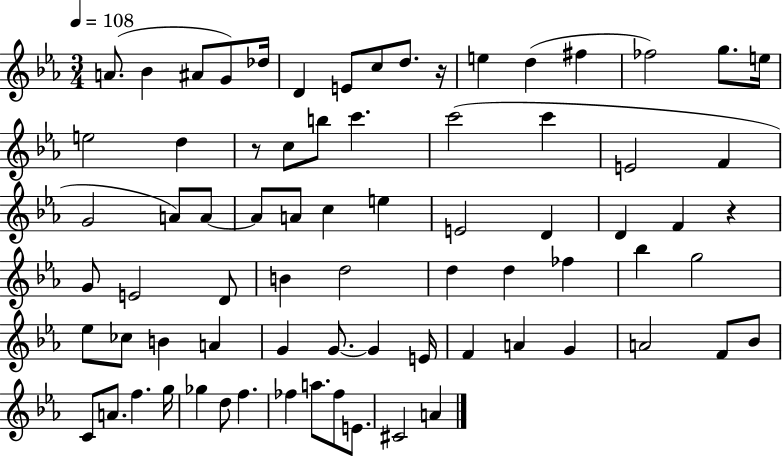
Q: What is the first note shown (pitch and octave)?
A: A4